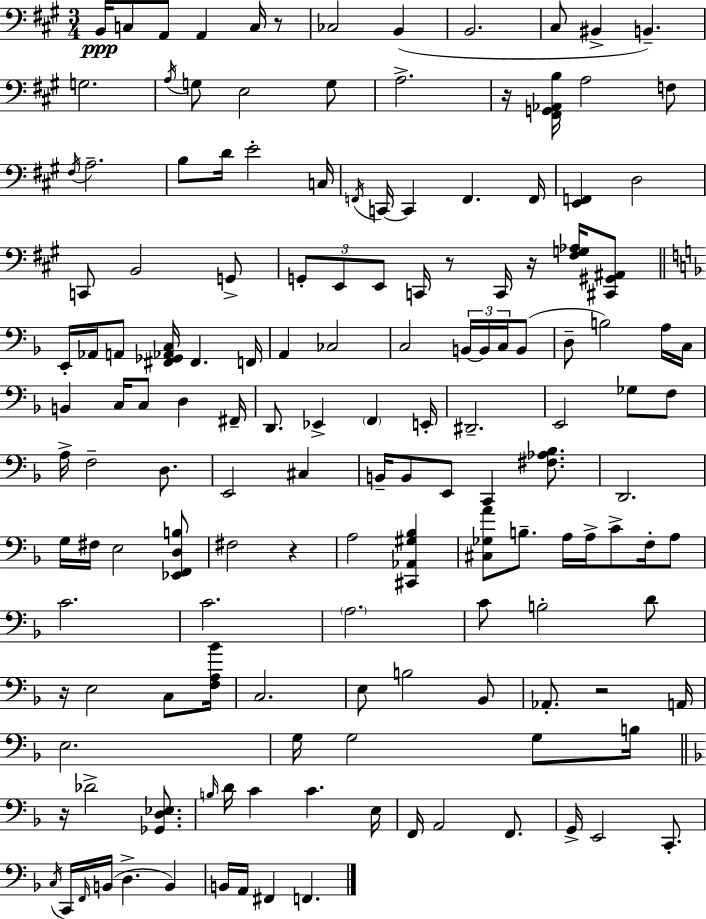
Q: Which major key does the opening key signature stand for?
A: A major